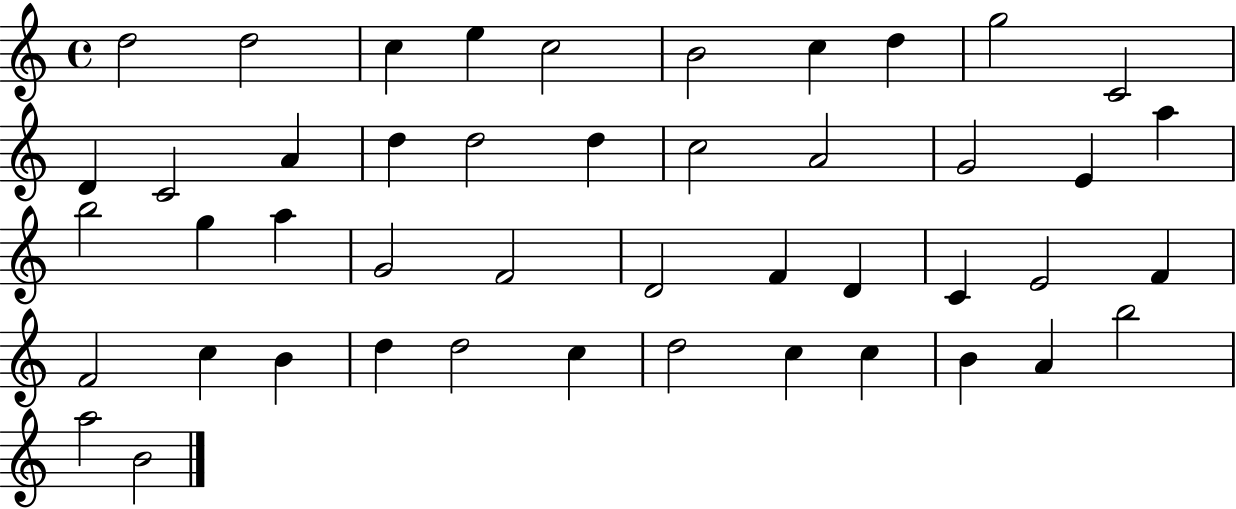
X:1
T:
M:C
L:1/8
K:C
d4 d4 | c2 e2 c4 | B4 c2 d2 | g4 C4 |
D2 C4 A2 | d2 d4 d2 | c4 A4 | G4 E2 a2 |
b4 g2 a2 | G4 F4 | D4 F2 D2 | C2 E4 F2 |
F4 c2 B2 | d2 d4 c2 | d4 c2 c2 | B2 A2 b4 |
a4 B4 |]